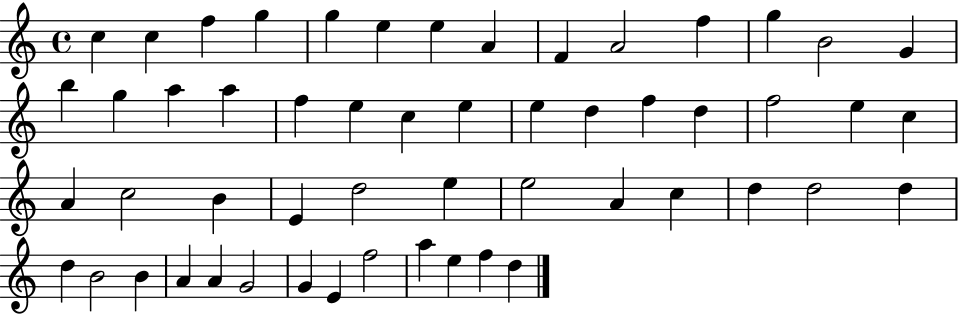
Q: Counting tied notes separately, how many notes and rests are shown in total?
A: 54